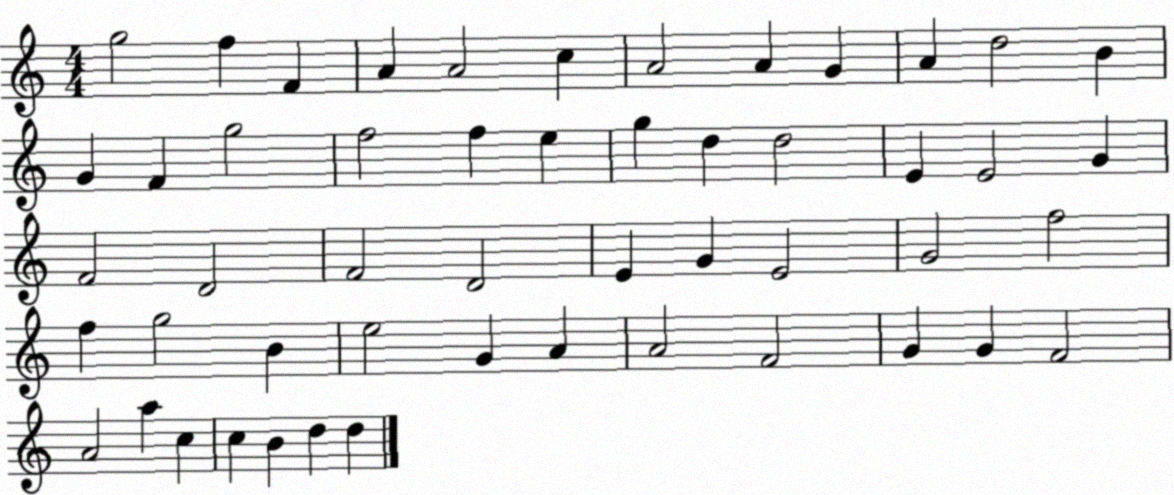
X:1
T:
M:4/4
L:1/8
K:C
g4 f2 F2 | A2 A4 c2 | A4 A2 G2 | A2 d4 B2 |
G2 F2 g4 | f4 f2 e2 | g2 d2 d4 | E2 E4 G2 |
F4 D4 | F4 D4 | E2 G2 E4 | G4 f4 |
f2 g4 B2 | e4 G2 A2 | A4 F4 | G2 G2 F4 |
A4 a2 c2 | c2 B2 d2 d2 |]